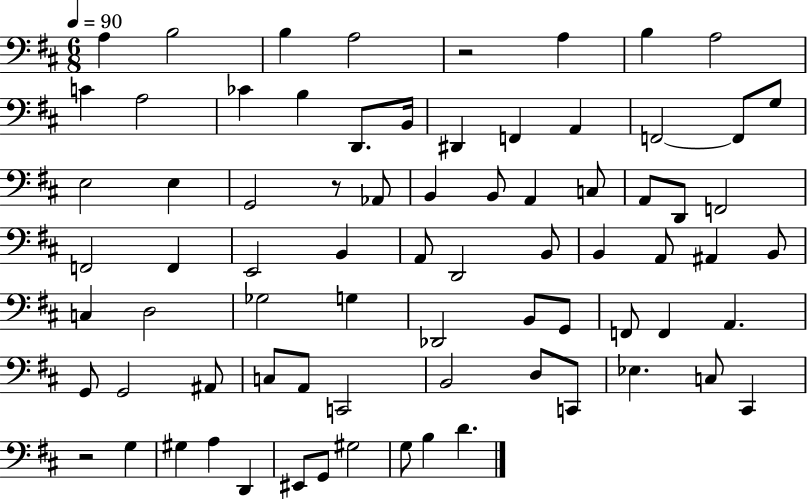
X:1
T:
M:6/8
L:1/8
Q:1/4=90
K:D clef=bass
A,2 B,4 | B,2 A,4 | z4 A,2 | B,2 A,4 |
=C2 A,4 | _C2 B,2 D,,3/2 B,,/2 | ^D,,2 =F,,2 A,,2 | =F,,4- =F,, G, |
E,4 E,2 | G,,4 z _A,, | B,,2 B,, A,,2 =C, | A,, D,, =F,,4 |
=F,,4 =F,,2 | E,,4 B,,2 | A,, D,,4 B,, | B,,2 A,, ^A,,2 B,, |
=C,2 D,4 | _G,4 =G,2 | _D,,4 B,, G,, | =F,, =F,,2 A,,3 |
G,, G,,4 ^A,, | =C, A,, =C,,4 | B,,4 D, =C,, | _E,3 =C, ^C,,2 |
z4 G,2 | ^G,2 A,2 D,,2 | ^E,, G,, ^G,4 | G, B,2 D3 |]